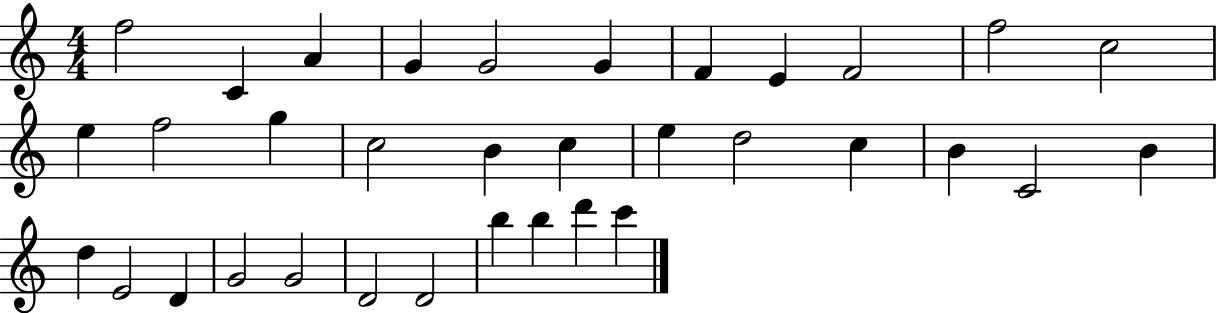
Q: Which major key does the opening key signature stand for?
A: C major